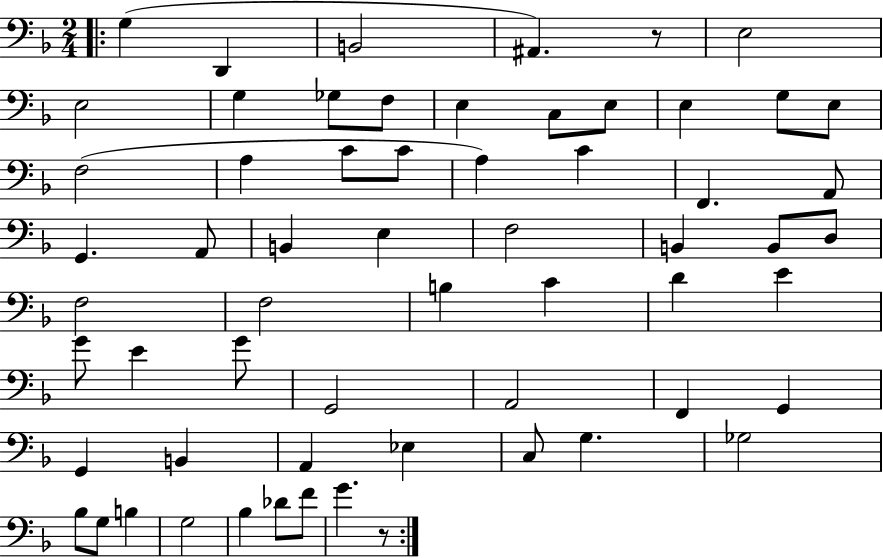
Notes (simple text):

G3/q D2/q B2/h A#2/q. R/e E3/h E3/h G3/q Gb3/e F3/e E3/q C3/e E3/e E3/q G3/e E3/e F3/h A3/q C4/e C4/e A3/q C4/q F2/q. A2/e G2/q. A2/e B2/q E3/q F3/h B2/q B2/e D3/e F3/h F3/h B3/q C4/q D4/q E4/q G4/e E4/q G4/e G2/h A2/h F2/q G2/q G2/q B2/q A2/q Eb3/q C3/e G3/q. Gb3/h Bb3/e G3/e B3/q G3/h Bb3/q Db4/e F4/e G4/q. R/e